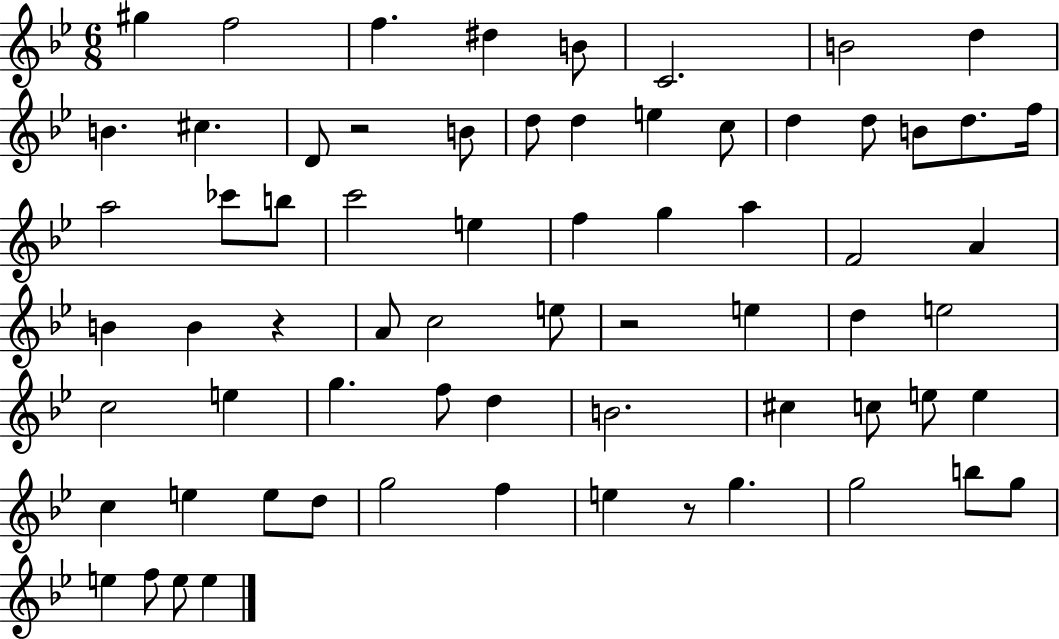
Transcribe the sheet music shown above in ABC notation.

X:1
T:
M:6/8
L:1/8
K:Bb
^g2 f4 | f3 ^d2 =B | C6 | =B4 d2 |
=B3 ^c3 | D z4 =B | d d2 =e2 c | d2 d =B d3/2 f/2 |
a4 _c' =b | c'4 =e2 | f2 g2 a2 | F4 A2 |
=B2 =B2 z2 | A c4 =e | z4 =e2 | d2 =e4 |
c4 =e2 | g3 f d2 | =B6 | ^c2 =c =e =e2 |
c2 =e2 =e d | g4 f2 | =e2 z g3 | g4 =b g |
=e2 f =e =e2 |]